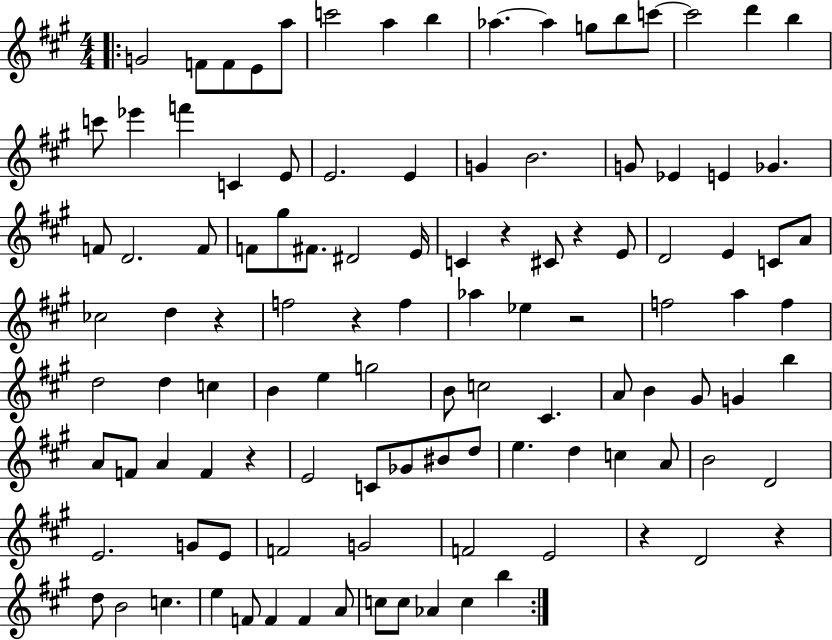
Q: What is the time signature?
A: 4/4